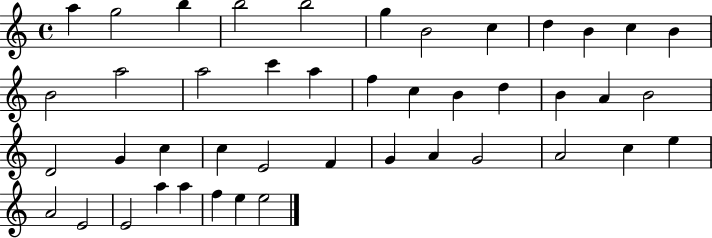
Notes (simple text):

A5/q G5/h B5/q B5/h B5/h G5/q B4/h C5/q D5/q B4/q C5/q B4/q B4/h A5/h A5/h C6/q A5/q F5/q C5/q B4/q D5/q B4/q A4/q B4/h D4/h G4/q C5/q C5/q E4/h F4/q G4/q A4/q G4/h A4/h C5/q E5/q A4/h E4/h E4/h A5/q A5/q F5/q E5/q E5/h